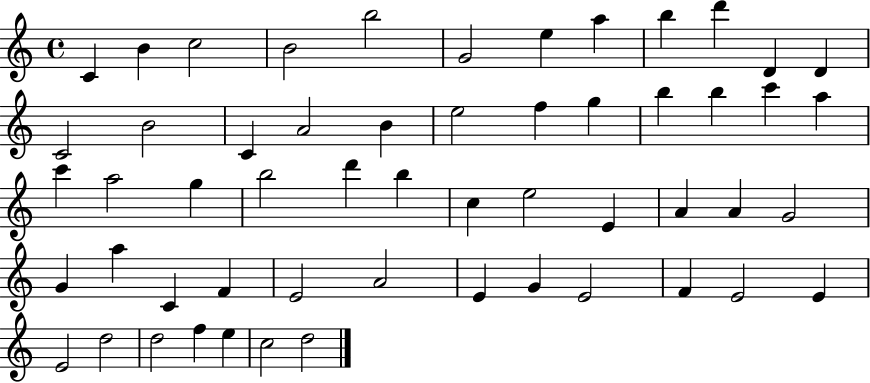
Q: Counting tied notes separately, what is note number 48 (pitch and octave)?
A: E4